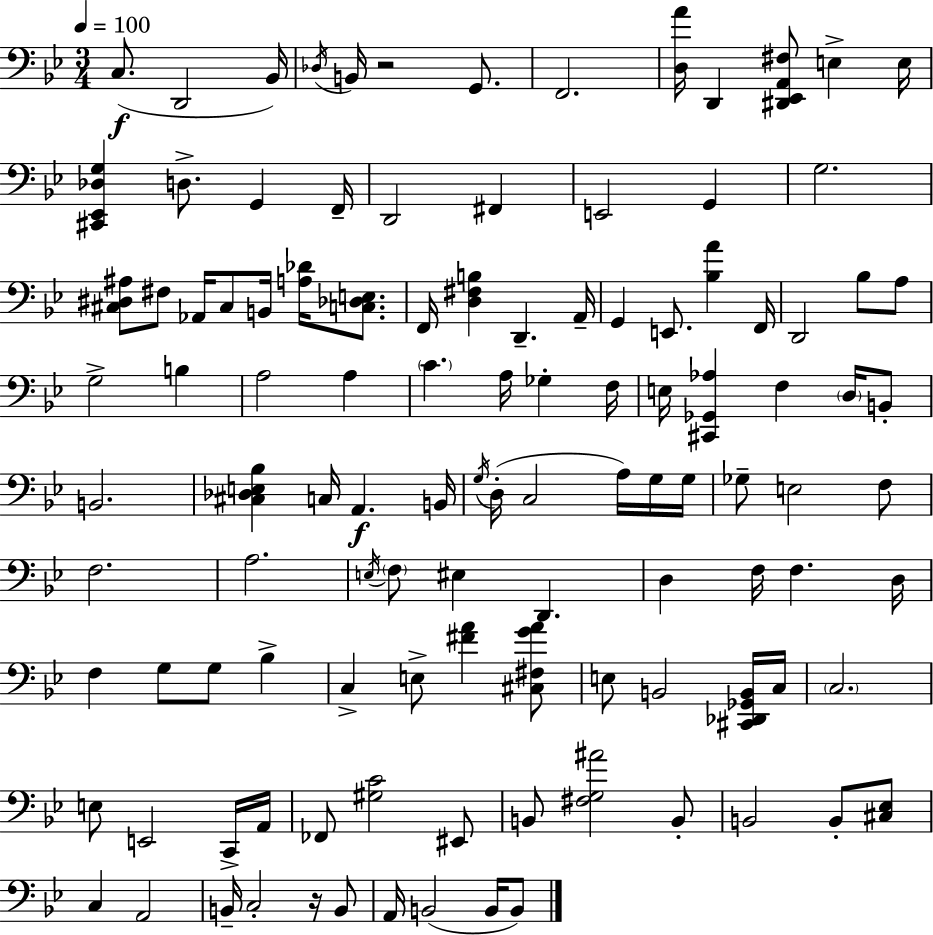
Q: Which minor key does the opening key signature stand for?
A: G minor